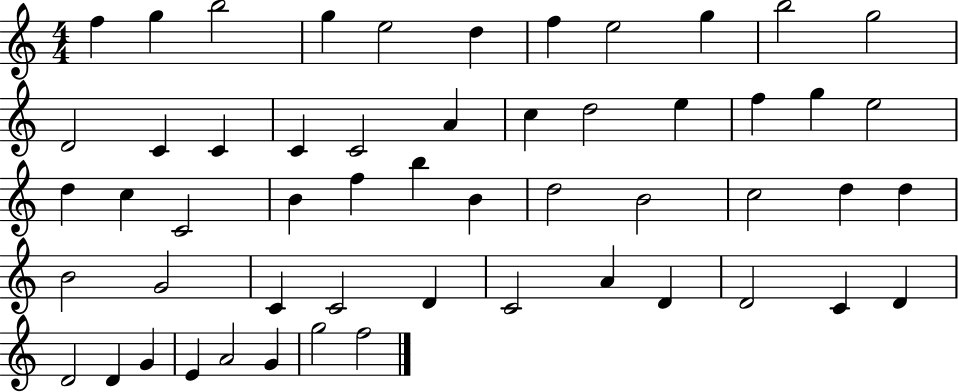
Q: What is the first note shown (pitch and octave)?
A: F5